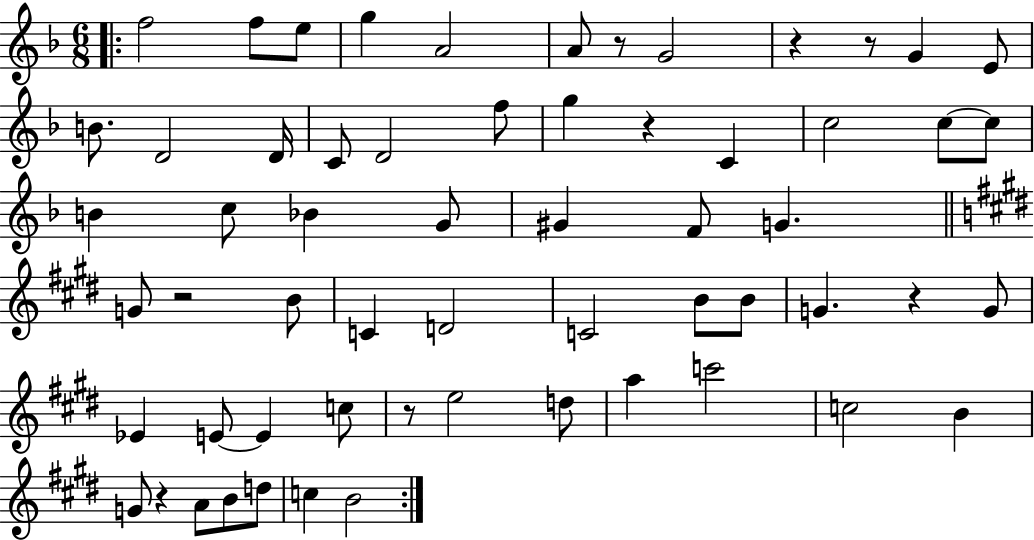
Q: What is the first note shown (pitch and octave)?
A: F5